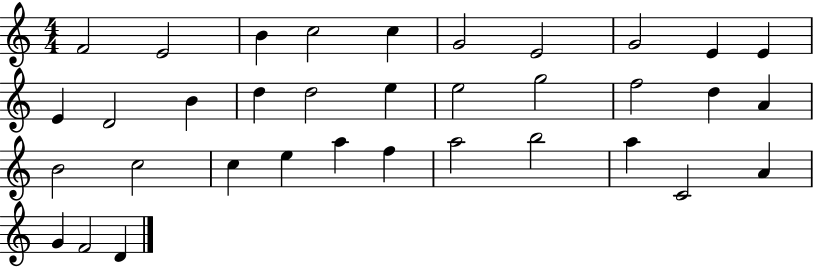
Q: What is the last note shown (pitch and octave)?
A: D4